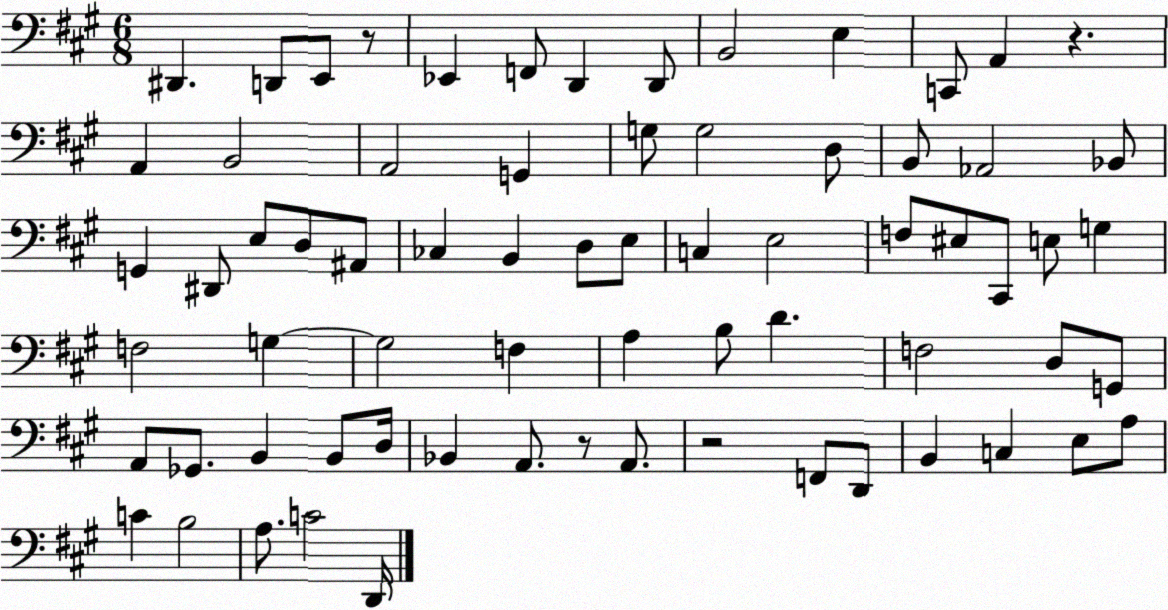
X:1
T:
M:6/8
L:1/8
K:A clef=bass
^D,,3 =D,, E,, z | _E,,2 =F,, D,,2 D,, | B,,4 E,2 | =C,, A,,2 z3 |
A,,2 B,,4 | A,,4 =G,,2 | =G, =G,4 D, | B,, _A,,4 _B,, |
=G,,2 ^D,, E, =D, ^A,, | _C,2 B,,2 D, E, | =C,2 E,4 | =F, ^E, C,, =E, =G,2 |
=F,4 =G,2- | =G,4 =F,2 | A,2 B, D3 | =F,4 D, =G,, |
A,, _G,,3/2 B,,2 B,, D,/2 | _B,,2 A,,3/2 z A,,3/2 | z4 =F,, D,, | B,,2 =C,2 E, A, |
=C2 B,4 | A,3/2 =C4 D,,/2 |]